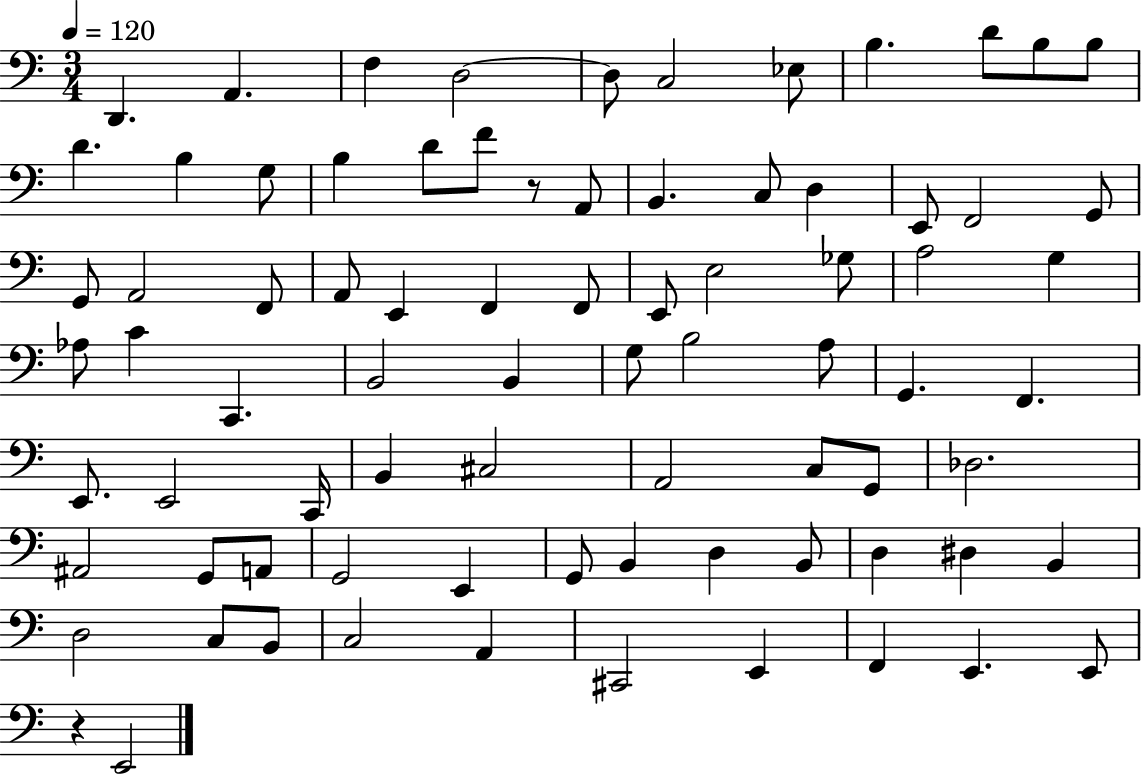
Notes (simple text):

D2/q. A2/q. F3/q D3/h D3/e C3/h Eb3/e B3/q. D4/e B3/e B3/e D4/q. B3/q G3/e B3/q D4/e F4/e R/e A2/e B2/q. C3/e D3/q E2/e F2/h G2/e G2/e A2/h F2/e A2/e E2/q F2/q F2/e E2/e E3/h Gb3/e A3/h G3/q Ab3/e C4/q C2/q. B2/h B2/q G3/e B3/h A3/e G2/q. F2/q. E2/e. E2/h C2/s B2/q C#3/h A2/h C3/e G2/e Db3/h. A#2/h G2/e A2/e G2/h E2/q G2/e B2/q D3/q B2/e D3/q D#3/q B2/q D3/h C3/e B2/e C3/h A2/q C#2/h E2/q F2/q E2/q. E2/e R/q E2/h